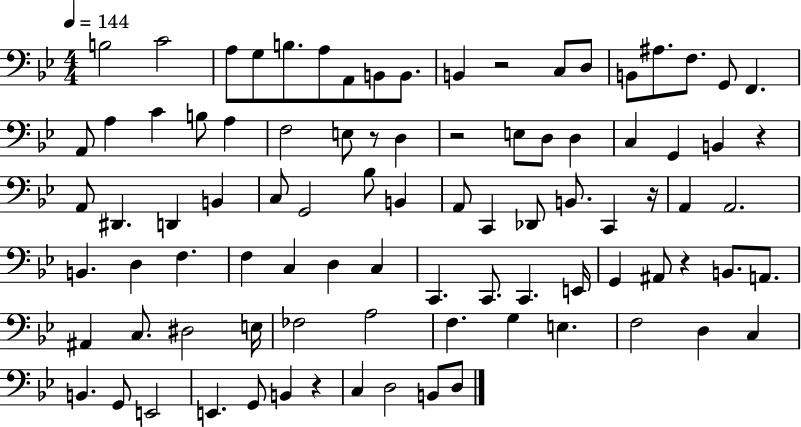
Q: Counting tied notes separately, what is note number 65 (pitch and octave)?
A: E3